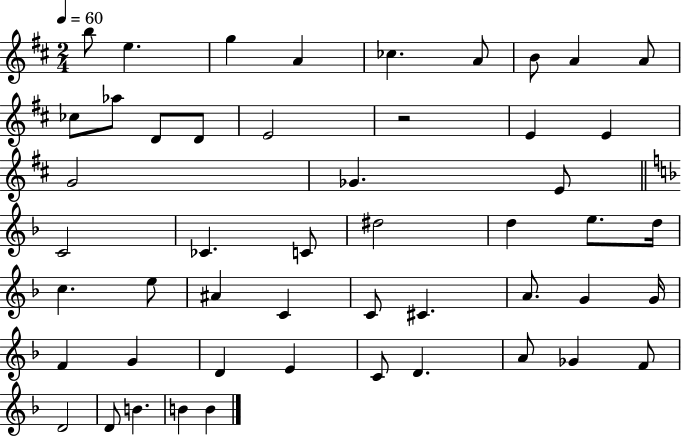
X:1
T:
M:2/4
L:1/8
Q:1/4=60
K:D
b e3 | g2 A2 | _c3 A | B A2 A |
_c _a D D | E4 | z4 | E2 E2 |
G4 | _G3 E ||
K:Dm
C4 | _C3 =C | ^d4 | d2 e3/2 d/2 |
c3 e | ^A2 C2 | C ^C3 | A3/2 G2 G/2 |
F2 G2 | D2 E2 | C D3 | A _G2 F |
D4 | D =B3 | =B2 =B2 |]